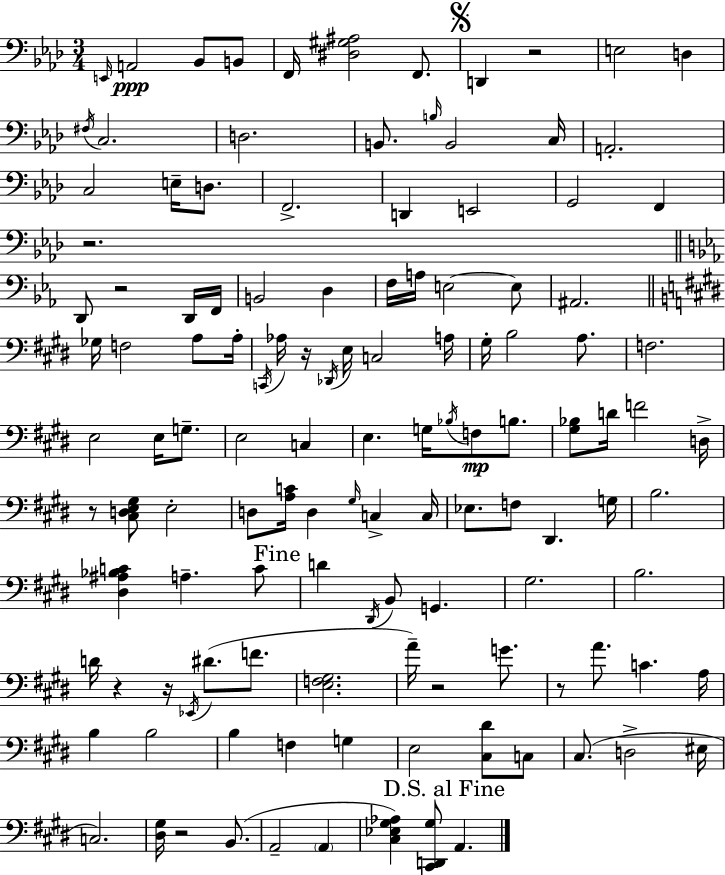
{E2/s} A2/h Bb2/e B2/e F2/s [D#3,G#3,A#3]/h F2/e. D2/q R/h E3/h D3/q {F#3/s} C3/h. D3/h. B2/e. {B3/s} B2/h C3/s A2/h. C3/h E3/s D3/e. F2/h. D2/q E2/h G2/h F2/q R/h. D2/e R/h D2/s F2/s B2/h D3/q F3/s A3/s E3/h E3/e A#2/h. Gb3/s F3/h A3/e A3/s {C2/s} Ab3/s R/s {Db2/s} E3/s C3/h A3/s G#3/s B3/h A3/e. F3/h. E3/h E3/s G3/e. E3/h C3/q E3/q. G3/s {Bb3/s} F3/e B3/e. [G#3,Bb3]/e D4/s F4/h D3/s R/e [C#3,D3,E3,G#3]/e E3/h D3/e [A3,C4]/s D3/q {G#3/s} C3/q C3/s Eb3/e. F3/e D#2/q. G3/s B3/h. [D#3,A#3,Bb3,C4]/q A3/q. C4/e D4/q {D#2/s} B2/e G2/q. G#3/h. B3/h. D4/s R/q R/s {Eb2/s} D#4/e. F4/e. [E3,F3,G#3]/h. A4/s R/h G4/e. R/e A4/e. C4/q. A3/s B3/q B3/h B3/q F3/q G3/q E3/h [C#3,D#4]/e C3/e C#3/e. D3/h E#3/s C3/h. [D#3,G#3]/s R/h B2/e. A2/h A2/q [C#3,Eb3,G#3,Ab3]/q [C#2,D2,G#3]/e A2/q.